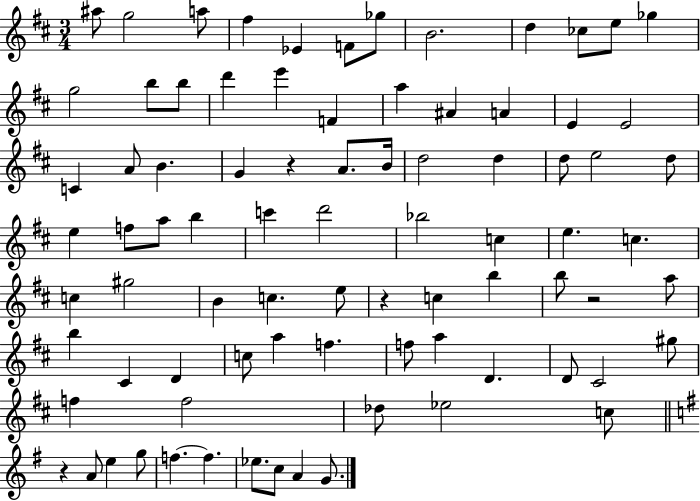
A#5/e G5/h A5/e F#5/q Eb4/q F4/e Gb5/e B4/h. D5/q Cb5/e E5/e Gb5/q G5/h B5/e B5/e D6/q E6/q F4/q A5/q A#4/q A4/q E4/q E4/h C4/q A4/e B4/q. G4/q R/q A4/e. B4/s D5/h D5/q D5/e E5/h D5/e E5/q F5/e A5/e B5/q C6/q D6/h Bb5/h C5/q E5/q. C5/q. C5/q G#5/h B4/q C5/q. E5/e R/q C5/q B5/q B5/e R/h A5/e B5/q C#4/q D4/q C5/e A5/q F5/q. F5/e A5/q D4/q. D4/e C#4/h G#5/e F5/q F5/h Db5/e Eb5/h C5/e R/q A4/e E5/q G5/e F5/q. F5/q. Eb5/e. C5/e A4/q G4/e.